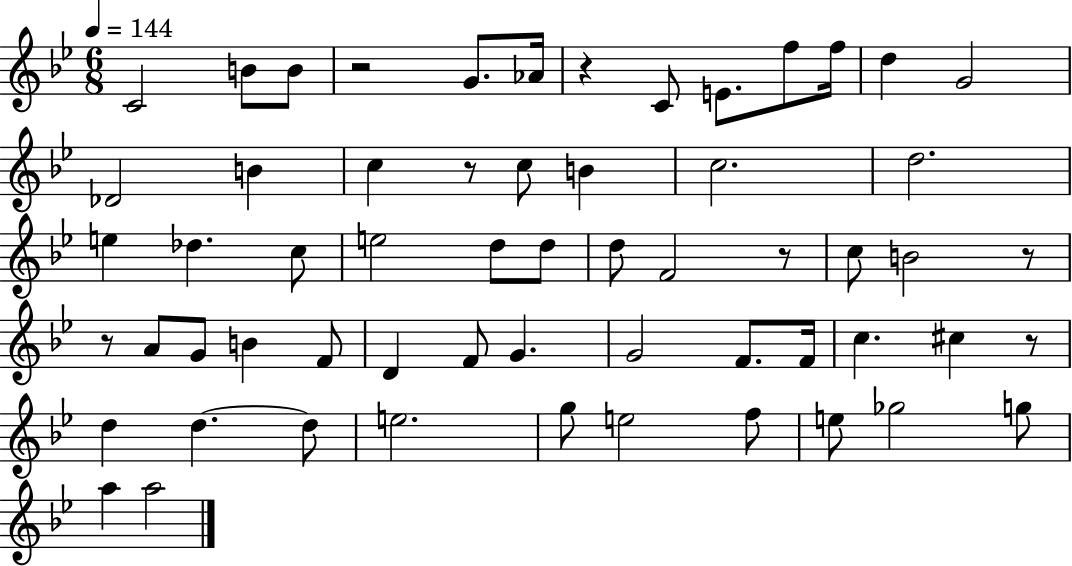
C4/h B4/e B4/e R/h G4/e. Ab4/s R/q C4/e E4/e. F5/e F5/s D5/q G4/h Db4/h B4/q C5/q R/e C5/e B4/q C5/h. D5/h. E5/q Db5/q. C5/e E5/h D5/e D5/e D5/e F4/h R/e C5/e B4/h R/e R/e A4/e G4/e B4/q F4/e D4/q F4/e G4/q. G4/h F4/e. F4/s C5/q. C#5/q R/e D5/q D5/q. D5/e E5/h. G5/e E5/h F5/e E5/e Gb5/h G5/e A5/q A5/h